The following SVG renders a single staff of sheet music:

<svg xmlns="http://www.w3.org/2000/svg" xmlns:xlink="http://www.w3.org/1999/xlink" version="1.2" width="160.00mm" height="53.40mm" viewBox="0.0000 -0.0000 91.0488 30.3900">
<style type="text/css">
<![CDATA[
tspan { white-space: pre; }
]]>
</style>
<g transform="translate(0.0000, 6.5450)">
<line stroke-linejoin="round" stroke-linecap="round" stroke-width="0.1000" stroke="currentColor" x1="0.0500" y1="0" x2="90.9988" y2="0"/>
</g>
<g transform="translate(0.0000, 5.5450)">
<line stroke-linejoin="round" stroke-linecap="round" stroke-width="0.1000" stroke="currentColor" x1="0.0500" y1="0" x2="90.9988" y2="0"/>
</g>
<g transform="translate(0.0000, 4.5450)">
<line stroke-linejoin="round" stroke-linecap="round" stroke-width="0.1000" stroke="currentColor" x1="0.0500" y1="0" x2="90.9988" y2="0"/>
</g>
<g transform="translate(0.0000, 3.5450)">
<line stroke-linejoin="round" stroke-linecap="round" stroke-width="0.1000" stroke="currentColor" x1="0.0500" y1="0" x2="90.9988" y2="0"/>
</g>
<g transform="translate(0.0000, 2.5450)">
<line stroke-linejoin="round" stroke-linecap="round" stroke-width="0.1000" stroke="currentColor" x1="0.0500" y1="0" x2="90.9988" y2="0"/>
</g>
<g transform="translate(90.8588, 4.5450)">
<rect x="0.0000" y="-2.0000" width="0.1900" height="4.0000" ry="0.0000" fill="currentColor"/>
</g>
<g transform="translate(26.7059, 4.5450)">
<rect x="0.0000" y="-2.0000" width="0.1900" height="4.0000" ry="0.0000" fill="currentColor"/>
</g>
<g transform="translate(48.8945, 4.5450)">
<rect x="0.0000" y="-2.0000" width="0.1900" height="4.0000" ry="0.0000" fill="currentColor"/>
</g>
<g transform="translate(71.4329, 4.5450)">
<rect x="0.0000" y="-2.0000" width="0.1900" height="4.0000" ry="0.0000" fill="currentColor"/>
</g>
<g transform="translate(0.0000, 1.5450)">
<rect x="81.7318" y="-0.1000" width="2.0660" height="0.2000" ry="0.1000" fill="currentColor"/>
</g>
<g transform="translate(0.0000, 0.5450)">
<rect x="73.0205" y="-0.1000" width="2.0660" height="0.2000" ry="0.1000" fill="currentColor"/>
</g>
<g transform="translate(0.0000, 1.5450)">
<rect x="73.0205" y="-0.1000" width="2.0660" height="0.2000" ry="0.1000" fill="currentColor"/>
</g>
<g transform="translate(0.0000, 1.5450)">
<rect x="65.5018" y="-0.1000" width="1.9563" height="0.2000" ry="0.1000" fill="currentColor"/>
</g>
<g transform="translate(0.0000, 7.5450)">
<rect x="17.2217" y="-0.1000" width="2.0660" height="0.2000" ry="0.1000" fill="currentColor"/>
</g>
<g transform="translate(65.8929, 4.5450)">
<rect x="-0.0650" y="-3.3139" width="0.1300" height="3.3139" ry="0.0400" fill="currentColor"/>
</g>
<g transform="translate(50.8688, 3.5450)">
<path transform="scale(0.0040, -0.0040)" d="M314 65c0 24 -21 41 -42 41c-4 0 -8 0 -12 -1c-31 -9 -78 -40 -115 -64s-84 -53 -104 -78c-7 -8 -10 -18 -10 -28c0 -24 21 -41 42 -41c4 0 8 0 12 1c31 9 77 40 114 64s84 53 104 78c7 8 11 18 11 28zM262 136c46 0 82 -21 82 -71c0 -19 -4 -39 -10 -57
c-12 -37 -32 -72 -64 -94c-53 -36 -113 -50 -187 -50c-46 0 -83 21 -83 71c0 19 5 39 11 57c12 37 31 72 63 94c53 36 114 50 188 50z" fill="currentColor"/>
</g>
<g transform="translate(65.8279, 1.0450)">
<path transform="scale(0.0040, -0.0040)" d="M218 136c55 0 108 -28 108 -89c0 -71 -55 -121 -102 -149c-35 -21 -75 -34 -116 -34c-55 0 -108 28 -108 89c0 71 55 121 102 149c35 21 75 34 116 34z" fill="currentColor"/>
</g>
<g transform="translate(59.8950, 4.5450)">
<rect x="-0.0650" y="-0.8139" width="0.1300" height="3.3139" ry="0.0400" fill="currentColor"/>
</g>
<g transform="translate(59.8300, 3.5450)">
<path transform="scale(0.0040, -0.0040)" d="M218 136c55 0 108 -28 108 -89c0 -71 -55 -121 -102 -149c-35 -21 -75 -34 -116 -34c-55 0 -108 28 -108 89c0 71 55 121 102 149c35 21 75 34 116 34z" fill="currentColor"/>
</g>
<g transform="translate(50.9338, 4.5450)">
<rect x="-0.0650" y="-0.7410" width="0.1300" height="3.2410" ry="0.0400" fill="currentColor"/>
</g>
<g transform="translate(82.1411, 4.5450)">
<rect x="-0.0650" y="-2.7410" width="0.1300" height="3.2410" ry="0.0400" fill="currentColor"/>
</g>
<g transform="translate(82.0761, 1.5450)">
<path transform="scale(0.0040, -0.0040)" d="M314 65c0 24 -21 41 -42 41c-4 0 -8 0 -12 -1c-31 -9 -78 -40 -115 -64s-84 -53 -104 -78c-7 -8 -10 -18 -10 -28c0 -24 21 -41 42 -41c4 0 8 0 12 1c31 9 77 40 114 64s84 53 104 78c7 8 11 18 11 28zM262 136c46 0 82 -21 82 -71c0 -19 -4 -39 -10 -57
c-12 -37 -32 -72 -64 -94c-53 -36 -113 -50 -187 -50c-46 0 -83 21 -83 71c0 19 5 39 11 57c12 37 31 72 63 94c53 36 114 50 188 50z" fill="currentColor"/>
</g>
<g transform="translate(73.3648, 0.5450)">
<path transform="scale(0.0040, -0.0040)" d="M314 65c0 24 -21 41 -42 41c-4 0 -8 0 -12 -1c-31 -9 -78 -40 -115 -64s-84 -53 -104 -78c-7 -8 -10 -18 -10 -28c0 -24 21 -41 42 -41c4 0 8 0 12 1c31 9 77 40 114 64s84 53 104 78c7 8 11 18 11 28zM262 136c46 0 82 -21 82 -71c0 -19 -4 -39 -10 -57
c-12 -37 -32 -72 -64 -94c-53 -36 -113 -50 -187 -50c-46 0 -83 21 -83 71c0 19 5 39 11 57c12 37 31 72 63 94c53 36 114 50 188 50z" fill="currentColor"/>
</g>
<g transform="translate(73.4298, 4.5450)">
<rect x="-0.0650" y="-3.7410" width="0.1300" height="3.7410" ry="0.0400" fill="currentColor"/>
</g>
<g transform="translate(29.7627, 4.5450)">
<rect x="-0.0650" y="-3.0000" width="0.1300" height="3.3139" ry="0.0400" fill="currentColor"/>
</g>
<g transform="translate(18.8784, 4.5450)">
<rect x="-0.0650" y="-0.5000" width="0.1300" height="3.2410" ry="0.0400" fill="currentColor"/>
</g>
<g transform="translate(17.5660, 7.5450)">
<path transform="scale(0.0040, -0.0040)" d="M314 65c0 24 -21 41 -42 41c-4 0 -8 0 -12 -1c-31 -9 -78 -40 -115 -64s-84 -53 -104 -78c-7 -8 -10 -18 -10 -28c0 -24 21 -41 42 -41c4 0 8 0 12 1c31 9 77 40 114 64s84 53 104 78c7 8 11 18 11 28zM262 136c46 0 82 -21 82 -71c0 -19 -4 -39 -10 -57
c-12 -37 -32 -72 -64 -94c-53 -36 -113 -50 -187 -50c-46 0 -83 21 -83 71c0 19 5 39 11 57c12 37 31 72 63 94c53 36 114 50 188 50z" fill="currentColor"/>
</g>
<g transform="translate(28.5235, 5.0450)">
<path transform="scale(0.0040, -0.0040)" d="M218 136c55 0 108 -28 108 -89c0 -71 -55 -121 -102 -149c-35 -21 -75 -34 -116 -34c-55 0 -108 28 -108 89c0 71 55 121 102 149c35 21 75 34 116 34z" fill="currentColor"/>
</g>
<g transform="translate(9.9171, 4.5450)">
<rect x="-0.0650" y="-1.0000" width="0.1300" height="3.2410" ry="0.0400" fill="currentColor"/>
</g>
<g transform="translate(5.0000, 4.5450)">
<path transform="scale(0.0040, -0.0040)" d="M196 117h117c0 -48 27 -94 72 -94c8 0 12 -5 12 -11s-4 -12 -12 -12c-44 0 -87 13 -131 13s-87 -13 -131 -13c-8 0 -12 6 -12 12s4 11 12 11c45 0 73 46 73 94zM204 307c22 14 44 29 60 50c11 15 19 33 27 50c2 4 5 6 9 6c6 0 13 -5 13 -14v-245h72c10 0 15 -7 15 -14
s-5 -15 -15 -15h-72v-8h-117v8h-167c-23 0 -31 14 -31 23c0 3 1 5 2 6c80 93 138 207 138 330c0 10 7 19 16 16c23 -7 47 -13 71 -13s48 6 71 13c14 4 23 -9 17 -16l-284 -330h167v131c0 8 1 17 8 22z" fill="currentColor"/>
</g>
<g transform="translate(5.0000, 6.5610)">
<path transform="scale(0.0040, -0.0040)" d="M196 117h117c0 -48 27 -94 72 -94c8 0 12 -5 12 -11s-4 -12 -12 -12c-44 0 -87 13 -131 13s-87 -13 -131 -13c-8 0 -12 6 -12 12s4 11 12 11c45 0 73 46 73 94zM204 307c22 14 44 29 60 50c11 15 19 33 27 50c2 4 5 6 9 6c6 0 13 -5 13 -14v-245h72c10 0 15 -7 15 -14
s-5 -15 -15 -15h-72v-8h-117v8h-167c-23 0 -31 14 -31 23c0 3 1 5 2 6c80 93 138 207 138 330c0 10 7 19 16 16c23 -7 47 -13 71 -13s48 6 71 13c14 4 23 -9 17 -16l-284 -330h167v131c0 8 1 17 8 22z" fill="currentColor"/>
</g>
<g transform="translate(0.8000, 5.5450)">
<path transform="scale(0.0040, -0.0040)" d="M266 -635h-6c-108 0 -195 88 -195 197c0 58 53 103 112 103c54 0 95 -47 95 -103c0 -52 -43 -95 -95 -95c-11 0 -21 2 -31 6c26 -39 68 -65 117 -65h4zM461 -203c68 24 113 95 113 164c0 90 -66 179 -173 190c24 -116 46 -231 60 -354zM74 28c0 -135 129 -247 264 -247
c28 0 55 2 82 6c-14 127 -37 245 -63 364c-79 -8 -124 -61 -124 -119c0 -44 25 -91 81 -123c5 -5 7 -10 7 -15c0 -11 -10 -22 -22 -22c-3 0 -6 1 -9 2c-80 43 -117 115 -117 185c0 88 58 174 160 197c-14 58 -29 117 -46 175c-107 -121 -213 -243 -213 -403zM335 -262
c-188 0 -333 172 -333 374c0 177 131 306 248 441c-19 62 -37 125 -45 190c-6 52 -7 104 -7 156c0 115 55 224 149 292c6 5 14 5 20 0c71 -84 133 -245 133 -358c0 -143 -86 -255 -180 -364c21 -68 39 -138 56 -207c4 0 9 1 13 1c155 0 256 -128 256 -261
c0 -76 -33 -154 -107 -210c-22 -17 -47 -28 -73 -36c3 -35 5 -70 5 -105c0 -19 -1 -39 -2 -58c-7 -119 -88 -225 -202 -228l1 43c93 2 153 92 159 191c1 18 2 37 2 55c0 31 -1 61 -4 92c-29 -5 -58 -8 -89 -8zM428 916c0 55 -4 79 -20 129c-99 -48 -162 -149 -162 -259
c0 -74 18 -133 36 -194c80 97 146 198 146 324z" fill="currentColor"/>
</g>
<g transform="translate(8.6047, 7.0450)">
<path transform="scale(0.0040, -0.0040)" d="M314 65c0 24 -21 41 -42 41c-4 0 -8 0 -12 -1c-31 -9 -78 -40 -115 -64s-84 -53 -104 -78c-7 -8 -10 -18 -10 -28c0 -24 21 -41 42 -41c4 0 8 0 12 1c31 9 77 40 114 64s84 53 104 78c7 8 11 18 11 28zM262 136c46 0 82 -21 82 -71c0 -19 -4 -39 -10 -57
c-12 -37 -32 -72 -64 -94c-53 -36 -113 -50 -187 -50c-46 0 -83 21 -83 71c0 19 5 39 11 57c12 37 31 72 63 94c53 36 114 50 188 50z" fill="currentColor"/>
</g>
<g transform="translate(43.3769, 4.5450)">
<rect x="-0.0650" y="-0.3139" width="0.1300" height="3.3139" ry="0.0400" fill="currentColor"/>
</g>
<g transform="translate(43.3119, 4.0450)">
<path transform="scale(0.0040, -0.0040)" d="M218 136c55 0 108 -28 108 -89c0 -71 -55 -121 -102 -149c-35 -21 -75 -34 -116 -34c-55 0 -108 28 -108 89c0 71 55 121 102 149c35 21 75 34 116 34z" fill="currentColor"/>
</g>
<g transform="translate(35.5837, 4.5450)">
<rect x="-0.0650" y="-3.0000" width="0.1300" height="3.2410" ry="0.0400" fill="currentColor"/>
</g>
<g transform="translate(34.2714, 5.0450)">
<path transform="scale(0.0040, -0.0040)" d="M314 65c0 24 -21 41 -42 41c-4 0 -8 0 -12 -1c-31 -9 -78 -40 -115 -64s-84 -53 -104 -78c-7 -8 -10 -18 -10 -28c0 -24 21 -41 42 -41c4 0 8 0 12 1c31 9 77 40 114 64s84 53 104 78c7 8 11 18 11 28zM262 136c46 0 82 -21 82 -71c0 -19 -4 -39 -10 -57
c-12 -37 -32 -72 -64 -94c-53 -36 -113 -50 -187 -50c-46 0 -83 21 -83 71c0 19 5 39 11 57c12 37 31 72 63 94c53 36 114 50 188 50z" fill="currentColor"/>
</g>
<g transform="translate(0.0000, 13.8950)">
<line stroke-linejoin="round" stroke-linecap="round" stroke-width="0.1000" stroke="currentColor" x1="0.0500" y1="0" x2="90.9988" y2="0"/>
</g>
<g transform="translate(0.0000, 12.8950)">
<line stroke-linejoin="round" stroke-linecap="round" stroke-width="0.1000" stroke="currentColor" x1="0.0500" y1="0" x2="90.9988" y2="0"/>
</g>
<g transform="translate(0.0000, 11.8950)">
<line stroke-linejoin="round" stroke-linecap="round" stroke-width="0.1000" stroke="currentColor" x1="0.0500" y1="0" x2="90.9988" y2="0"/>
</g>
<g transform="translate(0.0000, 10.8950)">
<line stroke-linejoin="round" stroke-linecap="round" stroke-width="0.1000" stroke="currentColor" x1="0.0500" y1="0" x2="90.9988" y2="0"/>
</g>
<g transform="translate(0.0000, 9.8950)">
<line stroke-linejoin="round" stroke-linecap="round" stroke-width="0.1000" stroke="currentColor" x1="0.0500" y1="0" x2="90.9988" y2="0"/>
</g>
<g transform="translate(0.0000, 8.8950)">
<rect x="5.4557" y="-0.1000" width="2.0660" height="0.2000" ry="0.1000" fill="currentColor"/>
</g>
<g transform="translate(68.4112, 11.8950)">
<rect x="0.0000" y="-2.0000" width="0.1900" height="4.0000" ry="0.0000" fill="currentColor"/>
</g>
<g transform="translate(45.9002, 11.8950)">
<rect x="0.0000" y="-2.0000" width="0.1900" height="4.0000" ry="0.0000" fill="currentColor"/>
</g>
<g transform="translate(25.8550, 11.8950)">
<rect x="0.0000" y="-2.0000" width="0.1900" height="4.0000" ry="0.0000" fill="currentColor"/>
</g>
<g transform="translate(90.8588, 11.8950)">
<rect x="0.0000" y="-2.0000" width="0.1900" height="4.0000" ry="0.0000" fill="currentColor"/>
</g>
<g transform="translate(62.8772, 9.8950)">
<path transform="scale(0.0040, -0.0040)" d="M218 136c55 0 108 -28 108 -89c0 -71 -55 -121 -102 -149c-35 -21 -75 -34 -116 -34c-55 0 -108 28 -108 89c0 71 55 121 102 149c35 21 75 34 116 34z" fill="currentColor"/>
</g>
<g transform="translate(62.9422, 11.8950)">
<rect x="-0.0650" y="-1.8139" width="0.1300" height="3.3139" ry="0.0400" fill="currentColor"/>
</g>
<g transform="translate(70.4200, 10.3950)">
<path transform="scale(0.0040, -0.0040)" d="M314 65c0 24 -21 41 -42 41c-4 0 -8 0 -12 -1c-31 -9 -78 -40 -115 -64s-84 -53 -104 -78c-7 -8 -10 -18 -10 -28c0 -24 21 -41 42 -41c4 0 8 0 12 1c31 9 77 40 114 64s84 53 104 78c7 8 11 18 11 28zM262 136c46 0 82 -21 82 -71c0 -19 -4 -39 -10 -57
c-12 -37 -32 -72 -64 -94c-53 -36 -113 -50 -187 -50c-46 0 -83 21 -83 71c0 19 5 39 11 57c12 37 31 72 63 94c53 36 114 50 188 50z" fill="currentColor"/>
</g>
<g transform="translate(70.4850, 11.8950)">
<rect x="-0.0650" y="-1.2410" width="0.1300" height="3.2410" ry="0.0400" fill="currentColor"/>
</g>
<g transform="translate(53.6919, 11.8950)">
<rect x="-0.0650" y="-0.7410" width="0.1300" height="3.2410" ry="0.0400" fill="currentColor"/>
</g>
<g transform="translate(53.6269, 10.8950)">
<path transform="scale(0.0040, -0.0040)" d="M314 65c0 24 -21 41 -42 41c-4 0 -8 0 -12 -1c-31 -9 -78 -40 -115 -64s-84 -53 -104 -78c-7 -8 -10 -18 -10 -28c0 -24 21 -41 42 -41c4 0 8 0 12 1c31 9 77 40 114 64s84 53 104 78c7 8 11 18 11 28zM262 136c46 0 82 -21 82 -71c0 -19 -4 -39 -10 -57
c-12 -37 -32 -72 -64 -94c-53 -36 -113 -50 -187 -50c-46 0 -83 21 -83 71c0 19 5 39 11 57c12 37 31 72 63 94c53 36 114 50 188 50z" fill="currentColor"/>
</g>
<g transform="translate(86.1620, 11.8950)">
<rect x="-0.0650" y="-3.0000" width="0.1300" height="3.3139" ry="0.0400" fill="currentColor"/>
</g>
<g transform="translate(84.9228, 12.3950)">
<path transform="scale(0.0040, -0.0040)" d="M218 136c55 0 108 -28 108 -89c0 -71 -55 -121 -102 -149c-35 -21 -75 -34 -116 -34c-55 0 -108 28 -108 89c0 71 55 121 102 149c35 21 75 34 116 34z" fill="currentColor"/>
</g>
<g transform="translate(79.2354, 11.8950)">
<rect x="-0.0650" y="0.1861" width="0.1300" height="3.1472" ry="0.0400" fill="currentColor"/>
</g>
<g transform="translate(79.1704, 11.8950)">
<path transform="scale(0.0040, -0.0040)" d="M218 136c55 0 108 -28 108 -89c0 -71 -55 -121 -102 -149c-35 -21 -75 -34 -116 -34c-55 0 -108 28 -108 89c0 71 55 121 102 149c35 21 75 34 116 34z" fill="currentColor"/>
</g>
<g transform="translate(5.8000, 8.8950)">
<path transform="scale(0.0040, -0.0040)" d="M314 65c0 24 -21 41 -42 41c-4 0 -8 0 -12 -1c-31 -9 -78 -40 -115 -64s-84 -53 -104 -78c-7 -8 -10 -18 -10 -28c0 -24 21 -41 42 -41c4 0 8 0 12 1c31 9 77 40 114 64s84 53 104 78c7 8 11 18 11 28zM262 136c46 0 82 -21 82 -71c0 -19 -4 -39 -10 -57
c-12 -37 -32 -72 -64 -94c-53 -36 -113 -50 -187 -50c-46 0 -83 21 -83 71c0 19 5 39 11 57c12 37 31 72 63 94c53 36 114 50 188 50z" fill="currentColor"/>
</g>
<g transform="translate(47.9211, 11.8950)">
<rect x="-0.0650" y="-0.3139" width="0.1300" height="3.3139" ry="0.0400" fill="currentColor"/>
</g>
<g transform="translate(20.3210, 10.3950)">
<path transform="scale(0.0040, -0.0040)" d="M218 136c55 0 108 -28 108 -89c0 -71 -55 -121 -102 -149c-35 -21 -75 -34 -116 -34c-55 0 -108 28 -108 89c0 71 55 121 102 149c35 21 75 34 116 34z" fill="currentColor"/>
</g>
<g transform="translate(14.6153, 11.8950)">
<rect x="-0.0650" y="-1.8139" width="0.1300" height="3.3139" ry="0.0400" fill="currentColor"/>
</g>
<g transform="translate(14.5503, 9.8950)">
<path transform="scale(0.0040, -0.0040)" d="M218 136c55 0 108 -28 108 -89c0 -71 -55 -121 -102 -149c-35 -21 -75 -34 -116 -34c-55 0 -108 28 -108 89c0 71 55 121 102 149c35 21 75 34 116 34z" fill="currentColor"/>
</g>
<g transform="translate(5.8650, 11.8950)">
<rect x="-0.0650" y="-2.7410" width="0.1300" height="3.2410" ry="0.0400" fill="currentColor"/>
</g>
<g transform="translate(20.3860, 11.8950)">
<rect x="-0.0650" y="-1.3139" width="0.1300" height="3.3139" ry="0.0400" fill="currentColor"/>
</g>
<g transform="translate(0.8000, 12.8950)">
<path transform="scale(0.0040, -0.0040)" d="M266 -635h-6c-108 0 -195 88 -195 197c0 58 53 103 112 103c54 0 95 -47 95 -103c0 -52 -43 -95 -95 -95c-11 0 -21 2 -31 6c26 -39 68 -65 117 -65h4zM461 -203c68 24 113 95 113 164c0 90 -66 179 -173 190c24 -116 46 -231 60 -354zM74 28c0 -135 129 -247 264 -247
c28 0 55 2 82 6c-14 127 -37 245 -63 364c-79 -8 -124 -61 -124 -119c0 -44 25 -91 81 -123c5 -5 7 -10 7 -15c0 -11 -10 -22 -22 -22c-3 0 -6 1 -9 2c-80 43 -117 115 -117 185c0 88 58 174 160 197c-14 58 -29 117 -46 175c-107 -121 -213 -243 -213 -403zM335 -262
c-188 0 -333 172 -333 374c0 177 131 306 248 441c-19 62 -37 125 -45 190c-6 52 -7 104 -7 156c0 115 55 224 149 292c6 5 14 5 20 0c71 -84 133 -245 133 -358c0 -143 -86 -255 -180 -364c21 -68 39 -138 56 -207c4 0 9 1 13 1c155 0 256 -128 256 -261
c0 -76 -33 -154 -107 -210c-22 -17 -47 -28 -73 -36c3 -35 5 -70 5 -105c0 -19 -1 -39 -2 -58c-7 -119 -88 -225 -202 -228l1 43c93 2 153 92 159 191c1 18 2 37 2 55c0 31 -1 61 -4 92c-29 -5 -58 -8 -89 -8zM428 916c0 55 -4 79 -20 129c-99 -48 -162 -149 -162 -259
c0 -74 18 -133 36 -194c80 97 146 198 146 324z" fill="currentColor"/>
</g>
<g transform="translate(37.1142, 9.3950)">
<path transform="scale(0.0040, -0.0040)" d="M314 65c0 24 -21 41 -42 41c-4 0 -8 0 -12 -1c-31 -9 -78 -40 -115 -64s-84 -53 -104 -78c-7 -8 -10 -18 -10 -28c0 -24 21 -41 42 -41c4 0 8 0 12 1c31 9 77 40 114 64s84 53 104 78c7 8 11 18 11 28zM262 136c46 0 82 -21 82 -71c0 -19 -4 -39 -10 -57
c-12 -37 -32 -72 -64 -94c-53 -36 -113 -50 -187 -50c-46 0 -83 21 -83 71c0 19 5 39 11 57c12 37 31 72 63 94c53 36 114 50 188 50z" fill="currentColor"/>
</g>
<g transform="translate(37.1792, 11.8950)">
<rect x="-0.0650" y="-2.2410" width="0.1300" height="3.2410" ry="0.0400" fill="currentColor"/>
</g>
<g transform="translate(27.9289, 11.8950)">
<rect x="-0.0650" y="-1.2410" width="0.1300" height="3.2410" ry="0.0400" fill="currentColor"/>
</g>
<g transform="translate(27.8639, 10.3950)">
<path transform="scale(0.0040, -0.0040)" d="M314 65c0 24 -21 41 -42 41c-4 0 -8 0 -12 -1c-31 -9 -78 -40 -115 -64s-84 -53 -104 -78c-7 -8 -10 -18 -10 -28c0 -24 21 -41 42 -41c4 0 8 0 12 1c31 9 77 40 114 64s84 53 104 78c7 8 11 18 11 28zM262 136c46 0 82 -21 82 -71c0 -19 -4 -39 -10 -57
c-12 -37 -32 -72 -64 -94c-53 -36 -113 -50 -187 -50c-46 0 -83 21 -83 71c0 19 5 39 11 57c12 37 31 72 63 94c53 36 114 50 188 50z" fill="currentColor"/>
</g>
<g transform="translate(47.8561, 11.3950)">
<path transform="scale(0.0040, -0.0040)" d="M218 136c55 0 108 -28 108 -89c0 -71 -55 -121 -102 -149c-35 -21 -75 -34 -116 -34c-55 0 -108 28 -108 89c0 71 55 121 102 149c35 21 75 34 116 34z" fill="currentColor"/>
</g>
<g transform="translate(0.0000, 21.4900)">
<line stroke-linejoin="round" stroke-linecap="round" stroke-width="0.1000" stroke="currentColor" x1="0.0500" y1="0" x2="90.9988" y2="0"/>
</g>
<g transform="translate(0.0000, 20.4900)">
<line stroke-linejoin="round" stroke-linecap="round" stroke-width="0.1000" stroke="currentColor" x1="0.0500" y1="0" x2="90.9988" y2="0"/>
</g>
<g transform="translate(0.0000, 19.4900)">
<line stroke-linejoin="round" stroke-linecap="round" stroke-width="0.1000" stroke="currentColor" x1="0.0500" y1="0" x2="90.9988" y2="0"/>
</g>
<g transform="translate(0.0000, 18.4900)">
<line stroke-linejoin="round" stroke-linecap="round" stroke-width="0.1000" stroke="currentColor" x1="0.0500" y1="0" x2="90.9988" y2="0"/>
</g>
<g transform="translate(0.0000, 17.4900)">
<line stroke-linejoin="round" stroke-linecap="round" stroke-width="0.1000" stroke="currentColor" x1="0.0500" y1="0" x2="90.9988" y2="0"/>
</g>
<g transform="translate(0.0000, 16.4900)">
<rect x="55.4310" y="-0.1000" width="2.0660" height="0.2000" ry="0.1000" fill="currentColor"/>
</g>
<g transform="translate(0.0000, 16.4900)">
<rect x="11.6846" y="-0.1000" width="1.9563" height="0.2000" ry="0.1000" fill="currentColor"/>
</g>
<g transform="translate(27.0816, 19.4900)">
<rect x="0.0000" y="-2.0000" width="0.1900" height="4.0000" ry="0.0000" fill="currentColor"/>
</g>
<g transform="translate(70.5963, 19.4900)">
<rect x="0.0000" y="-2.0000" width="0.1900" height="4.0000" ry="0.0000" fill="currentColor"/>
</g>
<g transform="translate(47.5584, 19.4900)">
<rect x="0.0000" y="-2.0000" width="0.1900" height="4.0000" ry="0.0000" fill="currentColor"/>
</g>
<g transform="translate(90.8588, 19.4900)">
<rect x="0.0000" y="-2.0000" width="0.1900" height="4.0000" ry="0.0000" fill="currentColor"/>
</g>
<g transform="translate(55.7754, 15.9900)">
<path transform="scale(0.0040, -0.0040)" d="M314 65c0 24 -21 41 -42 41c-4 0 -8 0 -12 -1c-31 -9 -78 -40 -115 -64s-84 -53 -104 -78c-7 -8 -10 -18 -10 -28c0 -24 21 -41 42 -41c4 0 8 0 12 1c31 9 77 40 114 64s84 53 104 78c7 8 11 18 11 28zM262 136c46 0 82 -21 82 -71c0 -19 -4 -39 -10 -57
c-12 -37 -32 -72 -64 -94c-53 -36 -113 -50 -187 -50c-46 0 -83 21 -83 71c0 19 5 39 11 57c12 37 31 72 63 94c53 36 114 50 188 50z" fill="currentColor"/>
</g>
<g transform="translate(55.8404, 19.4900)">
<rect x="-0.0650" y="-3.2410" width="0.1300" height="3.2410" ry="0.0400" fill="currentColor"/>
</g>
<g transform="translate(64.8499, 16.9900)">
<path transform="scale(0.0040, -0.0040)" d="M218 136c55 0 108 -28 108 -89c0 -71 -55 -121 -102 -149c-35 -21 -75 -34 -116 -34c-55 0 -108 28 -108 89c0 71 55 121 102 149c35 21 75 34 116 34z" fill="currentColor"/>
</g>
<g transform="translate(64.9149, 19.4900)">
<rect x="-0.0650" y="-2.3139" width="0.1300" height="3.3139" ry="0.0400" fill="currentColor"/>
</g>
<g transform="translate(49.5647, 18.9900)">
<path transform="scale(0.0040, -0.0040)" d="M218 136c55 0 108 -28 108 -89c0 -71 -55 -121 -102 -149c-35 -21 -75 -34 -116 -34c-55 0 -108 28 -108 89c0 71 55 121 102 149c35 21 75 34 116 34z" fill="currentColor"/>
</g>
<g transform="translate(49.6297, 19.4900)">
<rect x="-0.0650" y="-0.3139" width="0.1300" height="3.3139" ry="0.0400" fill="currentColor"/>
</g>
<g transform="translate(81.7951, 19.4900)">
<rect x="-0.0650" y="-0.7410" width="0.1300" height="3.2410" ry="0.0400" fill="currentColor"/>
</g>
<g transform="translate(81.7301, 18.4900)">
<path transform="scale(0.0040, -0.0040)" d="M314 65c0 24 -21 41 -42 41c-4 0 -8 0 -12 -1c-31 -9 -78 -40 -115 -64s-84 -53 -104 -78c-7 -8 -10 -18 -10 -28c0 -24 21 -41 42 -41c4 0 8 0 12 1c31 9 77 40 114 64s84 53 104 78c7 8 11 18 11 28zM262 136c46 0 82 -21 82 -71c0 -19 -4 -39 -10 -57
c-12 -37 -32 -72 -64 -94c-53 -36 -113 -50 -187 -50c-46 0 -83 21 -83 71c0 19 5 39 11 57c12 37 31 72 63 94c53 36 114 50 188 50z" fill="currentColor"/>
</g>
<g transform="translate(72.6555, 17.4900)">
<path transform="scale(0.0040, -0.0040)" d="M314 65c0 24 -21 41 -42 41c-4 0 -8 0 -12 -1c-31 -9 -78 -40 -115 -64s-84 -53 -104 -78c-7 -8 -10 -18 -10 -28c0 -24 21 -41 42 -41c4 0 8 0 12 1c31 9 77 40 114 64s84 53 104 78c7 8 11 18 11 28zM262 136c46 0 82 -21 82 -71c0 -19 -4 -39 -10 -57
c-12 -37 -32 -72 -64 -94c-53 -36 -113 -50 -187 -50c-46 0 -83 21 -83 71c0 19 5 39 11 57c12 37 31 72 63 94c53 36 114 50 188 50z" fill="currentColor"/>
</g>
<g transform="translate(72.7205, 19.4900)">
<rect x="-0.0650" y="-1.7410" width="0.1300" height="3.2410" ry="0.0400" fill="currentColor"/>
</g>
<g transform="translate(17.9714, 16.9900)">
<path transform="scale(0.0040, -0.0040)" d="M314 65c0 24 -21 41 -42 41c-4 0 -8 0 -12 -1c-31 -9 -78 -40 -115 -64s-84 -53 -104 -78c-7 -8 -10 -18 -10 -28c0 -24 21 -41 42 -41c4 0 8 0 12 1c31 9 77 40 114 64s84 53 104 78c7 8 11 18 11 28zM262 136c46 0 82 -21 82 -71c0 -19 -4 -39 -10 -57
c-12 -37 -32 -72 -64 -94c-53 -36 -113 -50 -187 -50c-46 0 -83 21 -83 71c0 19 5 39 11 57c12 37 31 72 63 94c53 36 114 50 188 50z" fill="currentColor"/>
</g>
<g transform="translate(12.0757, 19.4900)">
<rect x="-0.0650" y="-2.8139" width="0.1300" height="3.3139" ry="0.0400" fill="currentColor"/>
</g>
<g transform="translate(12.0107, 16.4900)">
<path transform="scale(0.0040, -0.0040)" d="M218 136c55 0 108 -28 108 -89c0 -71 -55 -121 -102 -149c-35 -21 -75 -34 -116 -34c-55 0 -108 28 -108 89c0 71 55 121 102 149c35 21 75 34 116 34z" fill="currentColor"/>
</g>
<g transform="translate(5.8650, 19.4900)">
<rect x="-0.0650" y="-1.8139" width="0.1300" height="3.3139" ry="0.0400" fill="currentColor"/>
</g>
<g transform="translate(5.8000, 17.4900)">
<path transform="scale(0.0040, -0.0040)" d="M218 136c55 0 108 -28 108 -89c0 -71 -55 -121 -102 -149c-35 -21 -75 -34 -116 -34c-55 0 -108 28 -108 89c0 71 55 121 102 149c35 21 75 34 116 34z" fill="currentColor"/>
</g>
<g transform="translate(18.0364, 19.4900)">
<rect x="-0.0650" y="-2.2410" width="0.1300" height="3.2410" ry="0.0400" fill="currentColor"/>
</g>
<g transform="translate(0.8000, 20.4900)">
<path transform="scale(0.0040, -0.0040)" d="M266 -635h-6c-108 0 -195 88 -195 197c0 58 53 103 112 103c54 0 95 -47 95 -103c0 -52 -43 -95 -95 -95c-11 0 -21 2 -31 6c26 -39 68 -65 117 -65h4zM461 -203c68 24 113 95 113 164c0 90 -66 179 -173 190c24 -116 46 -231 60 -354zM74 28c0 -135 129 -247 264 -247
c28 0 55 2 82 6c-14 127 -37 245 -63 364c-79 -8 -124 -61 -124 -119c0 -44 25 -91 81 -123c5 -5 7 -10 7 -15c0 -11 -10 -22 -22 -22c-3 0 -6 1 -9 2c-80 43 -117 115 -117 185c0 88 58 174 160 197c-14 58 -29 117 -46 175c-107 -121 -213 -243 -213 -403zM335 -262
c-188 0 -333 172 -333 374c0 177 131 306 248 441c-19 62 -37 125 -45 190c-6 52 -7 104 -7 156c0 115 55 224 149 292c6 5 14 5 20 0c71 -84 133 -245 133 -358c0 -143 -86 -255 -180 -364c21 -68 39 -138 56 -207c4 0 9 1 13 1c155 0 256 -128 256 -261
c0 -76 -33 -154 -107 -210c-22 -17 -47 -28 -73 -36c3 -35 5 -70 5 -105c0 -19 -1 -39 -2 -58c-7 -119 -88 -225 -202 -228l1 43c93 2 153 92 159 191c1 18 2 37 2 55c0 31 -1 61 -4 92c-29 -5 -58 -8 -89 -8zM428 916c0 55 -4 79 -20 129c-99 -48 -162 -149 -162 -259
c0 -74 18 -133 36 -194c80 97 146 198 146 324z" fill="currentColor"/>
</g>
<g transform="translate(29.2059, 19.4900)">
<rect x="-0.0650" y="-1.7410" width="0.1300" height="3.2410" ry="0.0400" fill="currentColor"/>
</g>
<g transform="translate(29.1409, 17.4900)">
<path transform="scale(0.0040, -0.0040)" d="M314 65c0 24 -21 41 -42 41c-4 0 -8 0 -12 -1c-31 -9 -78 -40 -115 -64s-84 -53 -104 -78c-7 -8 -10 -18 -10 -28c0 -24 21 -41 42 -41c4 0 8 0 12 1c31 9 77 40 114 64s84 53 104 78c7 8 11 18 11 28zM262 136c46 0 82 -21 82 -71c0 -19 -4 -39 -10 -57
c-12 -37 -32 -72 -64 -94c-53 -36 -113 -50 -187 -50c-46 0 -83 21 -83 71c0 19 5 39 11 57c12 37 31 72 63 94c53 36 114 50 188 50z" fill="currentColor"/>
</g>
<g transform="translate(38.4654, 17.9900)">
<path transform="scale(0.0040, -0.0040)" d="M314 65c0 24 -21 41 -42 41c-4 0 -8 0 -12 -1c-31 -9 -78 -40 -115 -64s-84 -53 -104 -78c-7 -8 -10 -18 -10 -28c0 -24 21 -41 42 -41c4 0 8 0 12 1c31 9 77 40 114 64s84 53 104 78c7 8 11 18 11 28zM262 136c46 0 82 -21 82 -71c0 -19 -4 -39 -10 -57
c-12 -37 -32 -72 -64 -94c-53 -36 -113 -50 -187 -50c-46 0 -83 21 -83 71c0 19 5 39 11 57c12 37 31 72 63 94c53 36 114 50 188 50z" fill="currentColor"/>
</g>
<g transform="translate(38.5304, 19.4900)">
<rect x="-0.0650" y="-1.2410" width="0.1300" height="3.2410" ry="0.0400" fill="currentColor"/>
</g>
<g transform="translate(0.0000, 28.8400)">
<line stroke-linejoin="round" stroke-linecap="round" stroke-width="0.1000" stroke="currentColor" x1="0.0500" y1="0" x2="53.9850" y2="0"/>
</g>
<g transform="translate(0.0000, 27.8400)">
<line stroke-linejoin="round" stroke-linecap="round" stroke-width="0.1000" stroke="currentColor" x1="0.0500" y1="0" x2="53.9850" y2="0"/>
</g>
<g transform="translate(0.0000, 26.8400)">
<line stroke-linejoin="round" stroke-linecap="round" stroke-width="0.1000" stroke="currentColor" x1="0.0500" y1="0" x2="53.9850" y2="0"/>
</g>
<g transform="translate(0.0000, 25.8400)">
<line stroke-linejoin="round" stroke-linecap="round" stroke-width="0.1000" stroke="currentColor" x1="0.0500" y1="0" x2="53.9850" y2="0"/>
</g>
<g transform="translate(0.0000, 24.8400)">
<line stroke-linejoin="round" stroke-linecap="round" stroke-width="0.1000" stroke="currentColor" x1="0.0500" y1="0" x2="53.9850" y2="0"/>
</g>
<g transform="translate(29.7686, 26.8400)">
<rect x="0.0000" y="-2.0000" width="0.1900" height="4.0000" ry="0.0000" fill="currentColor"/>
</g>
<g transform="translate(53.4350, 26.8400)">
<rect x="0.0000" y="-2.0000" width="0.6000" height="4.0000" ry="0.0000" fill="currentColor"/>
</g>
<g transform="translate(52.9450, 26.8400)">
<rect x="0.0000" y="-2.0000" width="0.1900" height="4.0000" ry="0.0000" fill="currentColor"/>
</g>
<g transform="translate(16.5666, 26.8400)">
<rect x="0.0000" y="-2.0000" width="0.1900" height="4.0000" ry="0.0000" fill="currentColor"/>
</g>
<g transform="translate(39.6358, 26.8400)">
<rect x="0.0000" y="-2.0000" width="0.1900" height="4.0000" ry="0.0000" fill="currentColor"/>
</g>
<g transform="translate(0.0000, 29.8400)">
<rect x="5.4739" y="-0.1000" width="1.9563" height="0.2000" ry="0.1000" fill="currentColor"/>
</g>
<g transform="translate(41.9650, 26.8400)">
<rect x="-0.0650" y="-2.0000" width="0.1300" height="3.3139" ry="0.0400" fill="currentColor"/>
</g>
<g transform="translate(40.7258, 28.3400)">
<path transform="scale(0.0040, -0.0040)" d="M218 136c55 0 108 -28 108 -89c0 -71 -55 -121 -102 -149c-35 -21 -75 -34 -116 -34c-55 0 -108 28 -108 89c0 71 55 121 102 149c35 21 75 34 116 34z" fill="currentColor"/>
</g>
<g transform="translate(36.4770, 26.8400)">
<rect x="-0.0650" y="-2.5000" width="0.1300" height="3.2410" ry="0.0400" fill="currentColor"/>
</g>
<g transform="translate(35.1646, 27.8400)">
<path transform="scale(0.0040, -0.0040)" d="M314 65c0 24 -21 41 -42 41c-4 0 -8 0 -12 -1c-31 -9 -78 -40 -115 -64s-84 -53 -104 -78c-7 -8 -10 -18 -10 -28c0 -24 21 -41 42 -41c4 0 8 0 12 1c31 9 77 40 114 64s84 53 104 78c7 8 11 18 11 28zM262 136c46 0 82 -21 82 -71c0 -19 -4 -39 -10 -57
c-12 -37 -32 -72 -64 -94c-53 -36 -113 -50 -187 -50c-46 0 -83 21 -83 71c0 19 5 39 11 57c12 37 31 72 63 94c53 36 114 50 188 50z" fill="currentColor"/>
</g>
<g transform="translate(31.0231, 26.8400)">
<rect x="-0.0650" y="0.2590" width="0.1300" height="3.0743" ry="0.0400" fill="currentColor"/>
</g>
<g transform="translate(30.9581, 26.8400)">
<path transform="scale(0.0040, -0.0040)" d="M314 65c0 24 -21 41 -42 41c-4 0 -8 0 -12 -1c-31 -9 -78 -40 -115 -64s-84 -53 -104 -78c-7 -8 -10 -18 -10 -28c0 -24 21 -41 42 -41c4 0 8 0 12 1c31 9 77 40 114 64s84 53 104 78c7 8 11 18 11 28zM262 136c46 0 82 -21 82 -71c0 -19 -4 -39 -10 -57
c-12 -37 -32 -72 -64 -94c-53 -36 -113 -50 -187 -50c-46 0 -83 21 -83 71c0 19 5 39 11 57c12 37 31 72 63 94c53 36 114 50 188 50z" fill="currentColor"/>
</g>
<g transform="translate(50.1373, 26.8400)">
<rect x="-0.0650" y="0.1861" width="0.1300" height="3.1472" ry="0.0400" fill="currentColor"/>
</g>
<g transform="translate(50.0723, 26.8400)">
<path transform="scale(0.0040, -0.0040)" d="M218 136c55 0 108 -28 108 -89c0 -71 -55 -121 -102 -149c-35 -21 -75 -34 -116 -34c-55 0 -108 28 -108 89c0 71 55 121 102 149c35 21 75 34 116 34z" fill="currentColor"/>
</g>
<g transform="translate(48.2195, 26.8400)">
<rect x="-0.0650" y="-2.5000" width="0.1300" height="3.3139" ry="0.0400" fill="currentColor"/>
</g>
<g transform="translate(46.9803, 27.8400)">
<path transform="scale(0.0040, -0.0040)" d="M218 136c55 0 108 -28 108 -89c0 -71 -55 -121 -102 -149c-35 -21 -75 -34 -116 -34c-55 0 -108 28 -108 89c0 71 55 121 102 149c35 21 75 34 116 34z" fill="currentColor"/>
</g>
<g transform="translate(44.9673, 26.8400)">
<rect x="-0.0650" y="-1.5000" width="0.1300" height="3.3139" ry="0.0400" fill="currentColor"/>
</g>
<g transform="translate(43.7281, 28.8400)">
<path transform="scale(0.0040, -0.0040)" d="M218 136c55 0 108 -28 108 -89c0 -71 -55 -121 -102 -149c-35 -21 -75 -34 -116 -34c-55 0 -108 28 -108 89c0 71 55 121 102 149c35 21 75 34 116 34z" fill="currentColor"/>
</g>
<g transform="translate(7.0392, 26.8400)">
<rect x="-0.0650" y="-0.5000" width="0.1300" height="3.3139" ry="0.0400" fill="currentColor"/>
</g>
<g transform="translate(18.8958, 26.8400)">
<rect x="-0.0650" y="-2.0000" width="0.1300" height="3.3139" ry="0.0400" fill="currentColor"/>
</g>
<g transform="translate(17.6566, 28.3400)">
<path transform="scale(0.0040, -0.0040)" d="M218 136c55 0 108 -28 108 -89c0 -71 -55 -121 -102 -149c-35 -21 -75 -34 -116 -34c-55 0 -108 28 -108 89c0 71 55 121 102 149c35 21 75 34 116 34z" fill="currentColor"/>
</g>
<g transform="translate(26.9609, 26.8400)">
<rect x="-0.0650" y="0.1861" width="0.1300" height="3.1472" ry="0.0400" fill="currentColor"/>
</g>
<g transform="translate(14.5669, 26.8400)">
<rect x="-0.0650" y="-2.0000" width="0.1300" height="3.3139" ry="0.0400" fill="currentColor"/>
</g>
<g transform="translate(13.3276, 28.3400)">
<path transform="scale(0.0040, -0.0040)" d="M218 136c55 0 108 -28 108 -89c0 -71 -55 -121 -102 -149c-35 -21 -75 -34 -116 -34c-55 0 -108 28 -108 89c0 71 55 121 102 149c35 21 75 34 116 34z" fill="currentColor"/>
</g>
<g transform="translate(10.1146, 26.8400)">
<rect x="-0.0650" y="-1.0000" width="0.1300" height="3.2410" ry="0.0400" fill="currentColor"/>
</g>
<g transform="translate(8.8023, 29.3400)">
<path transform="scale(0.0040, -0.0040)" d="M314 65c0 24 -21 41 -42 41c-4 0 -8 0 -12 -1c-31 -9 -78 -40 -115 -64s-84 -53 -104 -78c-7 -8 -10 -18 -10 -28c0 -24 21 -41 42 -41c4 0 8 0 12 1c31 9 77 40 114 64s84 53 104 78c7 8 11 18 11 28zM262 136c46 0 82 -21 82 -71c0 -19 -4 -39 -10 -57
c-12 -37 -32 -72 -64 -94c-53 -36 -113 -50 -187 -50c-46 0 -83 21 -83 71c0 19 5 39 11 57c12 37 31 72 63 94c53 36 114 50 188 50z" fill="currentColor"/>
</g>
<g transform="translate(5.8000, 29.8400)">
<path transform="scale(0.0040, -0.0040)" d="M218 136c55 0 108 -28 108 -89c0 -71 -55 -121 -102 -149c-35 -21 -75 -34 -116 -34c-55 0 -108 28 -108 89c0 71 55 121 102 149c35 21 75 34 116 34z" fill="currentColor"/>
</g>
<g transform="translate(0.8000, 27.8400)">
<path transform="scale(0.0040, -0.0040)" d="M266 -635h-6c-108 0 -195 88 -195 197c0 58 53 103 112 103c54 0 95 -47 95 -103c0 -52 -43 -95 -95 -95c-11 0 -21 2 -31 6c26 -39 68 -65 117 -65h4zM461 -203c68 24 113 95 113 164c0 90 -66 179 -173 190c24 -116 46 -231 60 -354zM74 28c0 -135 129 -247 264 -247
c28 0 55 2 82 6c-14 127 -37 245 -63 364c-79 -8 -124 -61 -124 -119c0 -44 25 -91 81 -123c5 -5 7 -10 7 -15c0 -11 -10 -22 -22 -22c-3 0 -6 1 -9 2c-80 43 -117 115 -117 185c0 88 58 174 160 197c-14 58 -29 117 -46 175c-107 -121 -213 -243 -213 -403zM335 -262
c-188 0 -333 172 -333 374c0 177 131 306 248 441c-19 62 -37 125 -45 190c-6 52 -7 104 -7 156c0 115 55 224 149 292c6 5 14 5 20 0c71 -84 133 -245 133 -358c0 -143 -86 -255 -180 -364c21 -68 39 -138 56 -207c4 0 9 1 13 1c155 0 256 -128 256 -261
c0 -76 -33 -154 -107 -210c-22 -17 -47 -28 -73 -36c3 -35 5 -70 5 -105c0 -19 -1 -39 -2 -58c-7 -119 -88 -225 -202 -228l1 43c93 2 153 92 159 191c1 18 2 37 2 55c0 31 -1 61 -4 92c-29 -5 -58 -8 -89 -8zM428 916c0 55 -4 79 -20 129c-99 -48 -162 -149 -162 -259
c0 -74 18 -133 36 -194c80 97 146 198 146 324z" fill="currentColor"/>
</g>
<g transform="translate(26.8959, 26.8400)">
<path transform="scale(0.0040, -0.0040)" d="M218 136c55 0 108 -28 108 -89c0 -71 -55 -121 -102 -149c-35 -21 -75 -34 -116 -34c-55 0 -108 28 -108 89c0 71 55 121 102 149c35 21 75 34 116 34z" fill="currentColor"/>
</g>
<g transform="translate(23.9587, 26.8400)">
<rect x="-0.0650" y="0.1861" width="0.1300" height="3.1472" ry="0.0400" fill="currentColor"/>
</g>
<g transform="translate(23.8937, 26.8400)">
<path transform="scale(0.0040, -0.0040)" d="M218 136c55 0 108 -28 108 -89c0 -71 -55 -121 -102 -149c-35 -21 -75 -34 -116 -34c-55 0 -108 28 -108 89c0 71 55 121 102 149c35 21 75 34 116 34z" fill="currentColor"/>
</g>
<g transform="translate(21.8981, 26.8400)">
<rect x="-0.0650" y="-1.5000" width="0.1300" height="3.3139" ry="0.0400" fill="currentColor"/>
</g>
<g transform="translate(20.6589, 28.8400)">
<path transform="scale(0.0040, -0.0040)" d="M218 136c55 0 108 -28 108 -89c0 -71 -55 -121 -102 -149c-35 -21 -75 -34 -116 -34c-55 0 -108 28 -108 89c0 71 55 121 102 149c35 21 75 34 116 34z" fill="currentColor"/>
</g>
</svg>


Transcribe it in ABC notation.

X:1
T:
M:4/4
L:1/8
K:C
D4 C4 | A2 A4 c2 | d4 d2 b2 | c'4 a4 |
a4 f2 e2 | e4 g4 | c2 d4 f2 | e4 B2 A2 |
f2 a2 g4 | f4 e4 | c2 b4 g2 | f4 d4 |
C2 D4 F2 | F2 E2 B2 B2 | B4 G4 | F2 E2 G2 B2 |]